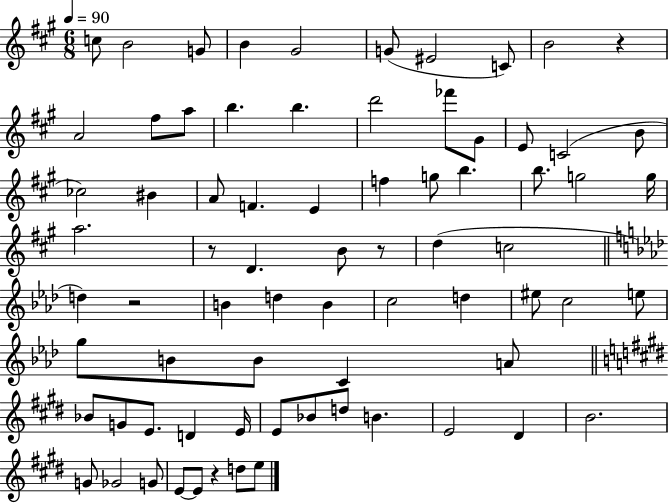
{
  \clef treble
  \numericTimeSignature
  \time 6/8
  \key a \major
  \tempo 4 = 90
  c''8 b'2 g'8 | b'4 gis'2 | g'8( eis'2 c'8) | b'2 r4 | \break a'2 fis''8 a''8 | b''4. b''4. | d'''2 fes'''8 gis'8 | e'8 c'2( b'8 | \break ces''2) bis'4 | a'8 f'4. e'4 | f''4 g''8 b''4. | b''8. g''2 g''16 | \break a''2. | r8 d'4. b'8 r8 | d''4( c''2 | \bar "||" \break \key f \minor d''4) r2 | b'4 d''4 b'4 | c''2 d''4 | eis''8 c''2 e''8 | \break g''8 b'8 b'8 c'4 a'8 | \bar "||" \break \key e \major bes'8 g'8 e'8. d'4 e'16 | e'8 bes'8 d''8 b'4. | e'2 dis'4 | b'2. | \break g'8 ges'2 g'8 | e'8~ e'8 r4 d''8 e''8 | \bar "|."
}